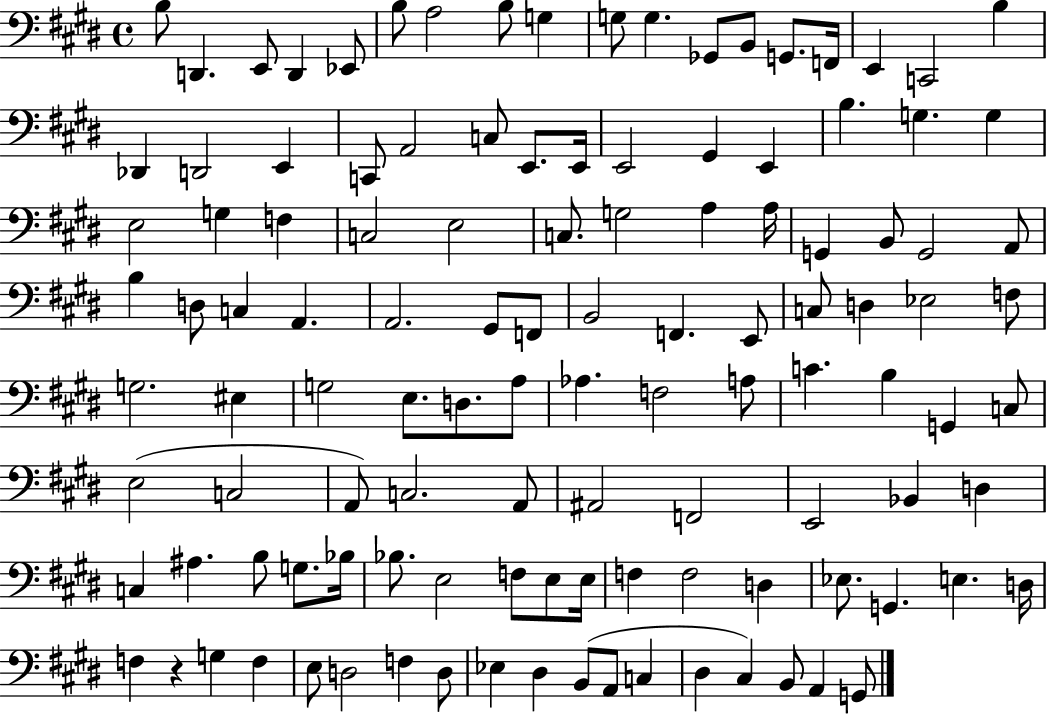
{
  \clef bass
  \time 4/4
  \defaultTimeSignature
  \key e \major
  b8 d,4. e,8 d,4 ees,8 | b8 a2 b8 g4 | g8 g4. ges,8 b,8 g,8. f,16 | e,4 c,2 b4 | \break des,4 d,2 e,4 | c,8 a,2 c8 e,8. e,16 | e,2 gis,4 e,4 | b4. g4. g4 | \break e2 g4 f4 | c2 e2 | c8. g2 a4 a16 | g,4 b,8 g,2 a,8 | \break b4 d8 c4 a,4. | a,2. gis,8 f,8 | b,2 f,4. e,8 | c8 d4 ees2 f8 | \break g2. eis4 | g2 e8. d8. a8 | aes4. f2 a8 | c'4. b4 g,4 c8 | \break e2( c2 | a,8) c2. a,8 | ais,2 f,2 | e,2 bes,4 d4 | \break c4 ais4. b8 g8. bes16 | bes8. e2 f8 e8 e16 | f4 f2 d4 | ees8. g,4. e4. d16 | \break f4 r4 g4 f4 | e8 d2 f4 d8 | ees4 dis4 b,8( a,8 c4 | dis4 cis4) b,8 a,4 g,8 | \break \bar "|."
}